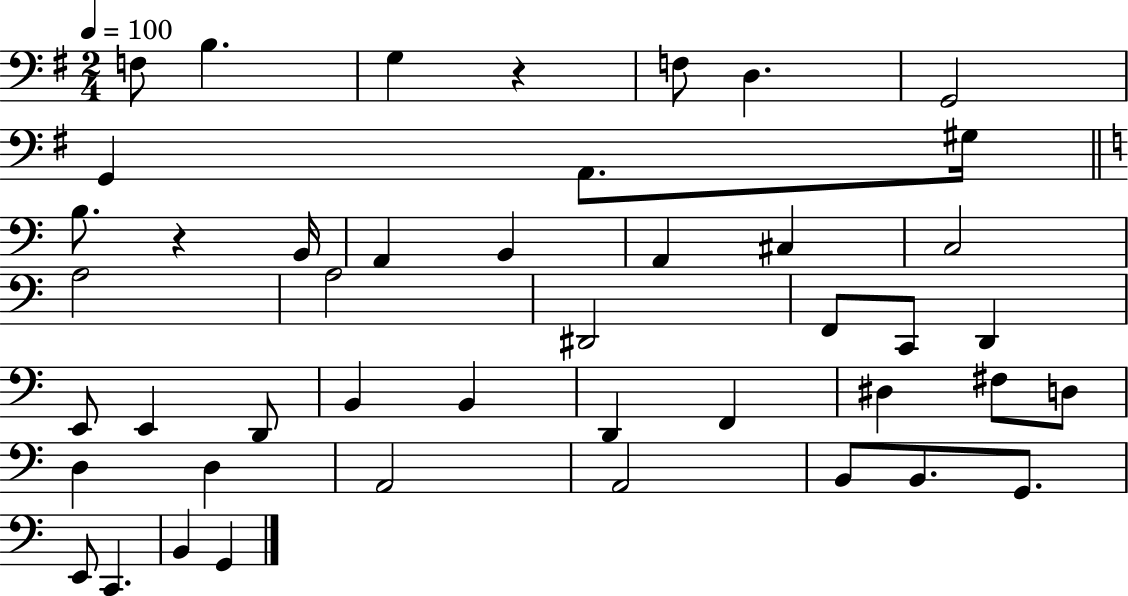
{
  \clef bass
  \numericTimeSignature
  \time 2/4
  \key g \major
  \tempo 4 = 100
  f8 b4. | g4 r4 | f8 d4. | g,2 | \break g,4 a,8. gis16 | \bar "||" \break \key a \minor b8. r4 b,16 | a,4 b,4 | a,4 cis4 | c2 | \break a2 | a2 | dis,2 | f,8 c,8 d,4 | \break e,8 e,4 d,8 | b,4 b,4 | d,4 f,4 | dis4 fis8 d8 | \break d4 d4 | a,2 | a,2 | b,8 b,8. g,8. | \break e,8 c,4. | b,4 g,4 | \bar "|."
}